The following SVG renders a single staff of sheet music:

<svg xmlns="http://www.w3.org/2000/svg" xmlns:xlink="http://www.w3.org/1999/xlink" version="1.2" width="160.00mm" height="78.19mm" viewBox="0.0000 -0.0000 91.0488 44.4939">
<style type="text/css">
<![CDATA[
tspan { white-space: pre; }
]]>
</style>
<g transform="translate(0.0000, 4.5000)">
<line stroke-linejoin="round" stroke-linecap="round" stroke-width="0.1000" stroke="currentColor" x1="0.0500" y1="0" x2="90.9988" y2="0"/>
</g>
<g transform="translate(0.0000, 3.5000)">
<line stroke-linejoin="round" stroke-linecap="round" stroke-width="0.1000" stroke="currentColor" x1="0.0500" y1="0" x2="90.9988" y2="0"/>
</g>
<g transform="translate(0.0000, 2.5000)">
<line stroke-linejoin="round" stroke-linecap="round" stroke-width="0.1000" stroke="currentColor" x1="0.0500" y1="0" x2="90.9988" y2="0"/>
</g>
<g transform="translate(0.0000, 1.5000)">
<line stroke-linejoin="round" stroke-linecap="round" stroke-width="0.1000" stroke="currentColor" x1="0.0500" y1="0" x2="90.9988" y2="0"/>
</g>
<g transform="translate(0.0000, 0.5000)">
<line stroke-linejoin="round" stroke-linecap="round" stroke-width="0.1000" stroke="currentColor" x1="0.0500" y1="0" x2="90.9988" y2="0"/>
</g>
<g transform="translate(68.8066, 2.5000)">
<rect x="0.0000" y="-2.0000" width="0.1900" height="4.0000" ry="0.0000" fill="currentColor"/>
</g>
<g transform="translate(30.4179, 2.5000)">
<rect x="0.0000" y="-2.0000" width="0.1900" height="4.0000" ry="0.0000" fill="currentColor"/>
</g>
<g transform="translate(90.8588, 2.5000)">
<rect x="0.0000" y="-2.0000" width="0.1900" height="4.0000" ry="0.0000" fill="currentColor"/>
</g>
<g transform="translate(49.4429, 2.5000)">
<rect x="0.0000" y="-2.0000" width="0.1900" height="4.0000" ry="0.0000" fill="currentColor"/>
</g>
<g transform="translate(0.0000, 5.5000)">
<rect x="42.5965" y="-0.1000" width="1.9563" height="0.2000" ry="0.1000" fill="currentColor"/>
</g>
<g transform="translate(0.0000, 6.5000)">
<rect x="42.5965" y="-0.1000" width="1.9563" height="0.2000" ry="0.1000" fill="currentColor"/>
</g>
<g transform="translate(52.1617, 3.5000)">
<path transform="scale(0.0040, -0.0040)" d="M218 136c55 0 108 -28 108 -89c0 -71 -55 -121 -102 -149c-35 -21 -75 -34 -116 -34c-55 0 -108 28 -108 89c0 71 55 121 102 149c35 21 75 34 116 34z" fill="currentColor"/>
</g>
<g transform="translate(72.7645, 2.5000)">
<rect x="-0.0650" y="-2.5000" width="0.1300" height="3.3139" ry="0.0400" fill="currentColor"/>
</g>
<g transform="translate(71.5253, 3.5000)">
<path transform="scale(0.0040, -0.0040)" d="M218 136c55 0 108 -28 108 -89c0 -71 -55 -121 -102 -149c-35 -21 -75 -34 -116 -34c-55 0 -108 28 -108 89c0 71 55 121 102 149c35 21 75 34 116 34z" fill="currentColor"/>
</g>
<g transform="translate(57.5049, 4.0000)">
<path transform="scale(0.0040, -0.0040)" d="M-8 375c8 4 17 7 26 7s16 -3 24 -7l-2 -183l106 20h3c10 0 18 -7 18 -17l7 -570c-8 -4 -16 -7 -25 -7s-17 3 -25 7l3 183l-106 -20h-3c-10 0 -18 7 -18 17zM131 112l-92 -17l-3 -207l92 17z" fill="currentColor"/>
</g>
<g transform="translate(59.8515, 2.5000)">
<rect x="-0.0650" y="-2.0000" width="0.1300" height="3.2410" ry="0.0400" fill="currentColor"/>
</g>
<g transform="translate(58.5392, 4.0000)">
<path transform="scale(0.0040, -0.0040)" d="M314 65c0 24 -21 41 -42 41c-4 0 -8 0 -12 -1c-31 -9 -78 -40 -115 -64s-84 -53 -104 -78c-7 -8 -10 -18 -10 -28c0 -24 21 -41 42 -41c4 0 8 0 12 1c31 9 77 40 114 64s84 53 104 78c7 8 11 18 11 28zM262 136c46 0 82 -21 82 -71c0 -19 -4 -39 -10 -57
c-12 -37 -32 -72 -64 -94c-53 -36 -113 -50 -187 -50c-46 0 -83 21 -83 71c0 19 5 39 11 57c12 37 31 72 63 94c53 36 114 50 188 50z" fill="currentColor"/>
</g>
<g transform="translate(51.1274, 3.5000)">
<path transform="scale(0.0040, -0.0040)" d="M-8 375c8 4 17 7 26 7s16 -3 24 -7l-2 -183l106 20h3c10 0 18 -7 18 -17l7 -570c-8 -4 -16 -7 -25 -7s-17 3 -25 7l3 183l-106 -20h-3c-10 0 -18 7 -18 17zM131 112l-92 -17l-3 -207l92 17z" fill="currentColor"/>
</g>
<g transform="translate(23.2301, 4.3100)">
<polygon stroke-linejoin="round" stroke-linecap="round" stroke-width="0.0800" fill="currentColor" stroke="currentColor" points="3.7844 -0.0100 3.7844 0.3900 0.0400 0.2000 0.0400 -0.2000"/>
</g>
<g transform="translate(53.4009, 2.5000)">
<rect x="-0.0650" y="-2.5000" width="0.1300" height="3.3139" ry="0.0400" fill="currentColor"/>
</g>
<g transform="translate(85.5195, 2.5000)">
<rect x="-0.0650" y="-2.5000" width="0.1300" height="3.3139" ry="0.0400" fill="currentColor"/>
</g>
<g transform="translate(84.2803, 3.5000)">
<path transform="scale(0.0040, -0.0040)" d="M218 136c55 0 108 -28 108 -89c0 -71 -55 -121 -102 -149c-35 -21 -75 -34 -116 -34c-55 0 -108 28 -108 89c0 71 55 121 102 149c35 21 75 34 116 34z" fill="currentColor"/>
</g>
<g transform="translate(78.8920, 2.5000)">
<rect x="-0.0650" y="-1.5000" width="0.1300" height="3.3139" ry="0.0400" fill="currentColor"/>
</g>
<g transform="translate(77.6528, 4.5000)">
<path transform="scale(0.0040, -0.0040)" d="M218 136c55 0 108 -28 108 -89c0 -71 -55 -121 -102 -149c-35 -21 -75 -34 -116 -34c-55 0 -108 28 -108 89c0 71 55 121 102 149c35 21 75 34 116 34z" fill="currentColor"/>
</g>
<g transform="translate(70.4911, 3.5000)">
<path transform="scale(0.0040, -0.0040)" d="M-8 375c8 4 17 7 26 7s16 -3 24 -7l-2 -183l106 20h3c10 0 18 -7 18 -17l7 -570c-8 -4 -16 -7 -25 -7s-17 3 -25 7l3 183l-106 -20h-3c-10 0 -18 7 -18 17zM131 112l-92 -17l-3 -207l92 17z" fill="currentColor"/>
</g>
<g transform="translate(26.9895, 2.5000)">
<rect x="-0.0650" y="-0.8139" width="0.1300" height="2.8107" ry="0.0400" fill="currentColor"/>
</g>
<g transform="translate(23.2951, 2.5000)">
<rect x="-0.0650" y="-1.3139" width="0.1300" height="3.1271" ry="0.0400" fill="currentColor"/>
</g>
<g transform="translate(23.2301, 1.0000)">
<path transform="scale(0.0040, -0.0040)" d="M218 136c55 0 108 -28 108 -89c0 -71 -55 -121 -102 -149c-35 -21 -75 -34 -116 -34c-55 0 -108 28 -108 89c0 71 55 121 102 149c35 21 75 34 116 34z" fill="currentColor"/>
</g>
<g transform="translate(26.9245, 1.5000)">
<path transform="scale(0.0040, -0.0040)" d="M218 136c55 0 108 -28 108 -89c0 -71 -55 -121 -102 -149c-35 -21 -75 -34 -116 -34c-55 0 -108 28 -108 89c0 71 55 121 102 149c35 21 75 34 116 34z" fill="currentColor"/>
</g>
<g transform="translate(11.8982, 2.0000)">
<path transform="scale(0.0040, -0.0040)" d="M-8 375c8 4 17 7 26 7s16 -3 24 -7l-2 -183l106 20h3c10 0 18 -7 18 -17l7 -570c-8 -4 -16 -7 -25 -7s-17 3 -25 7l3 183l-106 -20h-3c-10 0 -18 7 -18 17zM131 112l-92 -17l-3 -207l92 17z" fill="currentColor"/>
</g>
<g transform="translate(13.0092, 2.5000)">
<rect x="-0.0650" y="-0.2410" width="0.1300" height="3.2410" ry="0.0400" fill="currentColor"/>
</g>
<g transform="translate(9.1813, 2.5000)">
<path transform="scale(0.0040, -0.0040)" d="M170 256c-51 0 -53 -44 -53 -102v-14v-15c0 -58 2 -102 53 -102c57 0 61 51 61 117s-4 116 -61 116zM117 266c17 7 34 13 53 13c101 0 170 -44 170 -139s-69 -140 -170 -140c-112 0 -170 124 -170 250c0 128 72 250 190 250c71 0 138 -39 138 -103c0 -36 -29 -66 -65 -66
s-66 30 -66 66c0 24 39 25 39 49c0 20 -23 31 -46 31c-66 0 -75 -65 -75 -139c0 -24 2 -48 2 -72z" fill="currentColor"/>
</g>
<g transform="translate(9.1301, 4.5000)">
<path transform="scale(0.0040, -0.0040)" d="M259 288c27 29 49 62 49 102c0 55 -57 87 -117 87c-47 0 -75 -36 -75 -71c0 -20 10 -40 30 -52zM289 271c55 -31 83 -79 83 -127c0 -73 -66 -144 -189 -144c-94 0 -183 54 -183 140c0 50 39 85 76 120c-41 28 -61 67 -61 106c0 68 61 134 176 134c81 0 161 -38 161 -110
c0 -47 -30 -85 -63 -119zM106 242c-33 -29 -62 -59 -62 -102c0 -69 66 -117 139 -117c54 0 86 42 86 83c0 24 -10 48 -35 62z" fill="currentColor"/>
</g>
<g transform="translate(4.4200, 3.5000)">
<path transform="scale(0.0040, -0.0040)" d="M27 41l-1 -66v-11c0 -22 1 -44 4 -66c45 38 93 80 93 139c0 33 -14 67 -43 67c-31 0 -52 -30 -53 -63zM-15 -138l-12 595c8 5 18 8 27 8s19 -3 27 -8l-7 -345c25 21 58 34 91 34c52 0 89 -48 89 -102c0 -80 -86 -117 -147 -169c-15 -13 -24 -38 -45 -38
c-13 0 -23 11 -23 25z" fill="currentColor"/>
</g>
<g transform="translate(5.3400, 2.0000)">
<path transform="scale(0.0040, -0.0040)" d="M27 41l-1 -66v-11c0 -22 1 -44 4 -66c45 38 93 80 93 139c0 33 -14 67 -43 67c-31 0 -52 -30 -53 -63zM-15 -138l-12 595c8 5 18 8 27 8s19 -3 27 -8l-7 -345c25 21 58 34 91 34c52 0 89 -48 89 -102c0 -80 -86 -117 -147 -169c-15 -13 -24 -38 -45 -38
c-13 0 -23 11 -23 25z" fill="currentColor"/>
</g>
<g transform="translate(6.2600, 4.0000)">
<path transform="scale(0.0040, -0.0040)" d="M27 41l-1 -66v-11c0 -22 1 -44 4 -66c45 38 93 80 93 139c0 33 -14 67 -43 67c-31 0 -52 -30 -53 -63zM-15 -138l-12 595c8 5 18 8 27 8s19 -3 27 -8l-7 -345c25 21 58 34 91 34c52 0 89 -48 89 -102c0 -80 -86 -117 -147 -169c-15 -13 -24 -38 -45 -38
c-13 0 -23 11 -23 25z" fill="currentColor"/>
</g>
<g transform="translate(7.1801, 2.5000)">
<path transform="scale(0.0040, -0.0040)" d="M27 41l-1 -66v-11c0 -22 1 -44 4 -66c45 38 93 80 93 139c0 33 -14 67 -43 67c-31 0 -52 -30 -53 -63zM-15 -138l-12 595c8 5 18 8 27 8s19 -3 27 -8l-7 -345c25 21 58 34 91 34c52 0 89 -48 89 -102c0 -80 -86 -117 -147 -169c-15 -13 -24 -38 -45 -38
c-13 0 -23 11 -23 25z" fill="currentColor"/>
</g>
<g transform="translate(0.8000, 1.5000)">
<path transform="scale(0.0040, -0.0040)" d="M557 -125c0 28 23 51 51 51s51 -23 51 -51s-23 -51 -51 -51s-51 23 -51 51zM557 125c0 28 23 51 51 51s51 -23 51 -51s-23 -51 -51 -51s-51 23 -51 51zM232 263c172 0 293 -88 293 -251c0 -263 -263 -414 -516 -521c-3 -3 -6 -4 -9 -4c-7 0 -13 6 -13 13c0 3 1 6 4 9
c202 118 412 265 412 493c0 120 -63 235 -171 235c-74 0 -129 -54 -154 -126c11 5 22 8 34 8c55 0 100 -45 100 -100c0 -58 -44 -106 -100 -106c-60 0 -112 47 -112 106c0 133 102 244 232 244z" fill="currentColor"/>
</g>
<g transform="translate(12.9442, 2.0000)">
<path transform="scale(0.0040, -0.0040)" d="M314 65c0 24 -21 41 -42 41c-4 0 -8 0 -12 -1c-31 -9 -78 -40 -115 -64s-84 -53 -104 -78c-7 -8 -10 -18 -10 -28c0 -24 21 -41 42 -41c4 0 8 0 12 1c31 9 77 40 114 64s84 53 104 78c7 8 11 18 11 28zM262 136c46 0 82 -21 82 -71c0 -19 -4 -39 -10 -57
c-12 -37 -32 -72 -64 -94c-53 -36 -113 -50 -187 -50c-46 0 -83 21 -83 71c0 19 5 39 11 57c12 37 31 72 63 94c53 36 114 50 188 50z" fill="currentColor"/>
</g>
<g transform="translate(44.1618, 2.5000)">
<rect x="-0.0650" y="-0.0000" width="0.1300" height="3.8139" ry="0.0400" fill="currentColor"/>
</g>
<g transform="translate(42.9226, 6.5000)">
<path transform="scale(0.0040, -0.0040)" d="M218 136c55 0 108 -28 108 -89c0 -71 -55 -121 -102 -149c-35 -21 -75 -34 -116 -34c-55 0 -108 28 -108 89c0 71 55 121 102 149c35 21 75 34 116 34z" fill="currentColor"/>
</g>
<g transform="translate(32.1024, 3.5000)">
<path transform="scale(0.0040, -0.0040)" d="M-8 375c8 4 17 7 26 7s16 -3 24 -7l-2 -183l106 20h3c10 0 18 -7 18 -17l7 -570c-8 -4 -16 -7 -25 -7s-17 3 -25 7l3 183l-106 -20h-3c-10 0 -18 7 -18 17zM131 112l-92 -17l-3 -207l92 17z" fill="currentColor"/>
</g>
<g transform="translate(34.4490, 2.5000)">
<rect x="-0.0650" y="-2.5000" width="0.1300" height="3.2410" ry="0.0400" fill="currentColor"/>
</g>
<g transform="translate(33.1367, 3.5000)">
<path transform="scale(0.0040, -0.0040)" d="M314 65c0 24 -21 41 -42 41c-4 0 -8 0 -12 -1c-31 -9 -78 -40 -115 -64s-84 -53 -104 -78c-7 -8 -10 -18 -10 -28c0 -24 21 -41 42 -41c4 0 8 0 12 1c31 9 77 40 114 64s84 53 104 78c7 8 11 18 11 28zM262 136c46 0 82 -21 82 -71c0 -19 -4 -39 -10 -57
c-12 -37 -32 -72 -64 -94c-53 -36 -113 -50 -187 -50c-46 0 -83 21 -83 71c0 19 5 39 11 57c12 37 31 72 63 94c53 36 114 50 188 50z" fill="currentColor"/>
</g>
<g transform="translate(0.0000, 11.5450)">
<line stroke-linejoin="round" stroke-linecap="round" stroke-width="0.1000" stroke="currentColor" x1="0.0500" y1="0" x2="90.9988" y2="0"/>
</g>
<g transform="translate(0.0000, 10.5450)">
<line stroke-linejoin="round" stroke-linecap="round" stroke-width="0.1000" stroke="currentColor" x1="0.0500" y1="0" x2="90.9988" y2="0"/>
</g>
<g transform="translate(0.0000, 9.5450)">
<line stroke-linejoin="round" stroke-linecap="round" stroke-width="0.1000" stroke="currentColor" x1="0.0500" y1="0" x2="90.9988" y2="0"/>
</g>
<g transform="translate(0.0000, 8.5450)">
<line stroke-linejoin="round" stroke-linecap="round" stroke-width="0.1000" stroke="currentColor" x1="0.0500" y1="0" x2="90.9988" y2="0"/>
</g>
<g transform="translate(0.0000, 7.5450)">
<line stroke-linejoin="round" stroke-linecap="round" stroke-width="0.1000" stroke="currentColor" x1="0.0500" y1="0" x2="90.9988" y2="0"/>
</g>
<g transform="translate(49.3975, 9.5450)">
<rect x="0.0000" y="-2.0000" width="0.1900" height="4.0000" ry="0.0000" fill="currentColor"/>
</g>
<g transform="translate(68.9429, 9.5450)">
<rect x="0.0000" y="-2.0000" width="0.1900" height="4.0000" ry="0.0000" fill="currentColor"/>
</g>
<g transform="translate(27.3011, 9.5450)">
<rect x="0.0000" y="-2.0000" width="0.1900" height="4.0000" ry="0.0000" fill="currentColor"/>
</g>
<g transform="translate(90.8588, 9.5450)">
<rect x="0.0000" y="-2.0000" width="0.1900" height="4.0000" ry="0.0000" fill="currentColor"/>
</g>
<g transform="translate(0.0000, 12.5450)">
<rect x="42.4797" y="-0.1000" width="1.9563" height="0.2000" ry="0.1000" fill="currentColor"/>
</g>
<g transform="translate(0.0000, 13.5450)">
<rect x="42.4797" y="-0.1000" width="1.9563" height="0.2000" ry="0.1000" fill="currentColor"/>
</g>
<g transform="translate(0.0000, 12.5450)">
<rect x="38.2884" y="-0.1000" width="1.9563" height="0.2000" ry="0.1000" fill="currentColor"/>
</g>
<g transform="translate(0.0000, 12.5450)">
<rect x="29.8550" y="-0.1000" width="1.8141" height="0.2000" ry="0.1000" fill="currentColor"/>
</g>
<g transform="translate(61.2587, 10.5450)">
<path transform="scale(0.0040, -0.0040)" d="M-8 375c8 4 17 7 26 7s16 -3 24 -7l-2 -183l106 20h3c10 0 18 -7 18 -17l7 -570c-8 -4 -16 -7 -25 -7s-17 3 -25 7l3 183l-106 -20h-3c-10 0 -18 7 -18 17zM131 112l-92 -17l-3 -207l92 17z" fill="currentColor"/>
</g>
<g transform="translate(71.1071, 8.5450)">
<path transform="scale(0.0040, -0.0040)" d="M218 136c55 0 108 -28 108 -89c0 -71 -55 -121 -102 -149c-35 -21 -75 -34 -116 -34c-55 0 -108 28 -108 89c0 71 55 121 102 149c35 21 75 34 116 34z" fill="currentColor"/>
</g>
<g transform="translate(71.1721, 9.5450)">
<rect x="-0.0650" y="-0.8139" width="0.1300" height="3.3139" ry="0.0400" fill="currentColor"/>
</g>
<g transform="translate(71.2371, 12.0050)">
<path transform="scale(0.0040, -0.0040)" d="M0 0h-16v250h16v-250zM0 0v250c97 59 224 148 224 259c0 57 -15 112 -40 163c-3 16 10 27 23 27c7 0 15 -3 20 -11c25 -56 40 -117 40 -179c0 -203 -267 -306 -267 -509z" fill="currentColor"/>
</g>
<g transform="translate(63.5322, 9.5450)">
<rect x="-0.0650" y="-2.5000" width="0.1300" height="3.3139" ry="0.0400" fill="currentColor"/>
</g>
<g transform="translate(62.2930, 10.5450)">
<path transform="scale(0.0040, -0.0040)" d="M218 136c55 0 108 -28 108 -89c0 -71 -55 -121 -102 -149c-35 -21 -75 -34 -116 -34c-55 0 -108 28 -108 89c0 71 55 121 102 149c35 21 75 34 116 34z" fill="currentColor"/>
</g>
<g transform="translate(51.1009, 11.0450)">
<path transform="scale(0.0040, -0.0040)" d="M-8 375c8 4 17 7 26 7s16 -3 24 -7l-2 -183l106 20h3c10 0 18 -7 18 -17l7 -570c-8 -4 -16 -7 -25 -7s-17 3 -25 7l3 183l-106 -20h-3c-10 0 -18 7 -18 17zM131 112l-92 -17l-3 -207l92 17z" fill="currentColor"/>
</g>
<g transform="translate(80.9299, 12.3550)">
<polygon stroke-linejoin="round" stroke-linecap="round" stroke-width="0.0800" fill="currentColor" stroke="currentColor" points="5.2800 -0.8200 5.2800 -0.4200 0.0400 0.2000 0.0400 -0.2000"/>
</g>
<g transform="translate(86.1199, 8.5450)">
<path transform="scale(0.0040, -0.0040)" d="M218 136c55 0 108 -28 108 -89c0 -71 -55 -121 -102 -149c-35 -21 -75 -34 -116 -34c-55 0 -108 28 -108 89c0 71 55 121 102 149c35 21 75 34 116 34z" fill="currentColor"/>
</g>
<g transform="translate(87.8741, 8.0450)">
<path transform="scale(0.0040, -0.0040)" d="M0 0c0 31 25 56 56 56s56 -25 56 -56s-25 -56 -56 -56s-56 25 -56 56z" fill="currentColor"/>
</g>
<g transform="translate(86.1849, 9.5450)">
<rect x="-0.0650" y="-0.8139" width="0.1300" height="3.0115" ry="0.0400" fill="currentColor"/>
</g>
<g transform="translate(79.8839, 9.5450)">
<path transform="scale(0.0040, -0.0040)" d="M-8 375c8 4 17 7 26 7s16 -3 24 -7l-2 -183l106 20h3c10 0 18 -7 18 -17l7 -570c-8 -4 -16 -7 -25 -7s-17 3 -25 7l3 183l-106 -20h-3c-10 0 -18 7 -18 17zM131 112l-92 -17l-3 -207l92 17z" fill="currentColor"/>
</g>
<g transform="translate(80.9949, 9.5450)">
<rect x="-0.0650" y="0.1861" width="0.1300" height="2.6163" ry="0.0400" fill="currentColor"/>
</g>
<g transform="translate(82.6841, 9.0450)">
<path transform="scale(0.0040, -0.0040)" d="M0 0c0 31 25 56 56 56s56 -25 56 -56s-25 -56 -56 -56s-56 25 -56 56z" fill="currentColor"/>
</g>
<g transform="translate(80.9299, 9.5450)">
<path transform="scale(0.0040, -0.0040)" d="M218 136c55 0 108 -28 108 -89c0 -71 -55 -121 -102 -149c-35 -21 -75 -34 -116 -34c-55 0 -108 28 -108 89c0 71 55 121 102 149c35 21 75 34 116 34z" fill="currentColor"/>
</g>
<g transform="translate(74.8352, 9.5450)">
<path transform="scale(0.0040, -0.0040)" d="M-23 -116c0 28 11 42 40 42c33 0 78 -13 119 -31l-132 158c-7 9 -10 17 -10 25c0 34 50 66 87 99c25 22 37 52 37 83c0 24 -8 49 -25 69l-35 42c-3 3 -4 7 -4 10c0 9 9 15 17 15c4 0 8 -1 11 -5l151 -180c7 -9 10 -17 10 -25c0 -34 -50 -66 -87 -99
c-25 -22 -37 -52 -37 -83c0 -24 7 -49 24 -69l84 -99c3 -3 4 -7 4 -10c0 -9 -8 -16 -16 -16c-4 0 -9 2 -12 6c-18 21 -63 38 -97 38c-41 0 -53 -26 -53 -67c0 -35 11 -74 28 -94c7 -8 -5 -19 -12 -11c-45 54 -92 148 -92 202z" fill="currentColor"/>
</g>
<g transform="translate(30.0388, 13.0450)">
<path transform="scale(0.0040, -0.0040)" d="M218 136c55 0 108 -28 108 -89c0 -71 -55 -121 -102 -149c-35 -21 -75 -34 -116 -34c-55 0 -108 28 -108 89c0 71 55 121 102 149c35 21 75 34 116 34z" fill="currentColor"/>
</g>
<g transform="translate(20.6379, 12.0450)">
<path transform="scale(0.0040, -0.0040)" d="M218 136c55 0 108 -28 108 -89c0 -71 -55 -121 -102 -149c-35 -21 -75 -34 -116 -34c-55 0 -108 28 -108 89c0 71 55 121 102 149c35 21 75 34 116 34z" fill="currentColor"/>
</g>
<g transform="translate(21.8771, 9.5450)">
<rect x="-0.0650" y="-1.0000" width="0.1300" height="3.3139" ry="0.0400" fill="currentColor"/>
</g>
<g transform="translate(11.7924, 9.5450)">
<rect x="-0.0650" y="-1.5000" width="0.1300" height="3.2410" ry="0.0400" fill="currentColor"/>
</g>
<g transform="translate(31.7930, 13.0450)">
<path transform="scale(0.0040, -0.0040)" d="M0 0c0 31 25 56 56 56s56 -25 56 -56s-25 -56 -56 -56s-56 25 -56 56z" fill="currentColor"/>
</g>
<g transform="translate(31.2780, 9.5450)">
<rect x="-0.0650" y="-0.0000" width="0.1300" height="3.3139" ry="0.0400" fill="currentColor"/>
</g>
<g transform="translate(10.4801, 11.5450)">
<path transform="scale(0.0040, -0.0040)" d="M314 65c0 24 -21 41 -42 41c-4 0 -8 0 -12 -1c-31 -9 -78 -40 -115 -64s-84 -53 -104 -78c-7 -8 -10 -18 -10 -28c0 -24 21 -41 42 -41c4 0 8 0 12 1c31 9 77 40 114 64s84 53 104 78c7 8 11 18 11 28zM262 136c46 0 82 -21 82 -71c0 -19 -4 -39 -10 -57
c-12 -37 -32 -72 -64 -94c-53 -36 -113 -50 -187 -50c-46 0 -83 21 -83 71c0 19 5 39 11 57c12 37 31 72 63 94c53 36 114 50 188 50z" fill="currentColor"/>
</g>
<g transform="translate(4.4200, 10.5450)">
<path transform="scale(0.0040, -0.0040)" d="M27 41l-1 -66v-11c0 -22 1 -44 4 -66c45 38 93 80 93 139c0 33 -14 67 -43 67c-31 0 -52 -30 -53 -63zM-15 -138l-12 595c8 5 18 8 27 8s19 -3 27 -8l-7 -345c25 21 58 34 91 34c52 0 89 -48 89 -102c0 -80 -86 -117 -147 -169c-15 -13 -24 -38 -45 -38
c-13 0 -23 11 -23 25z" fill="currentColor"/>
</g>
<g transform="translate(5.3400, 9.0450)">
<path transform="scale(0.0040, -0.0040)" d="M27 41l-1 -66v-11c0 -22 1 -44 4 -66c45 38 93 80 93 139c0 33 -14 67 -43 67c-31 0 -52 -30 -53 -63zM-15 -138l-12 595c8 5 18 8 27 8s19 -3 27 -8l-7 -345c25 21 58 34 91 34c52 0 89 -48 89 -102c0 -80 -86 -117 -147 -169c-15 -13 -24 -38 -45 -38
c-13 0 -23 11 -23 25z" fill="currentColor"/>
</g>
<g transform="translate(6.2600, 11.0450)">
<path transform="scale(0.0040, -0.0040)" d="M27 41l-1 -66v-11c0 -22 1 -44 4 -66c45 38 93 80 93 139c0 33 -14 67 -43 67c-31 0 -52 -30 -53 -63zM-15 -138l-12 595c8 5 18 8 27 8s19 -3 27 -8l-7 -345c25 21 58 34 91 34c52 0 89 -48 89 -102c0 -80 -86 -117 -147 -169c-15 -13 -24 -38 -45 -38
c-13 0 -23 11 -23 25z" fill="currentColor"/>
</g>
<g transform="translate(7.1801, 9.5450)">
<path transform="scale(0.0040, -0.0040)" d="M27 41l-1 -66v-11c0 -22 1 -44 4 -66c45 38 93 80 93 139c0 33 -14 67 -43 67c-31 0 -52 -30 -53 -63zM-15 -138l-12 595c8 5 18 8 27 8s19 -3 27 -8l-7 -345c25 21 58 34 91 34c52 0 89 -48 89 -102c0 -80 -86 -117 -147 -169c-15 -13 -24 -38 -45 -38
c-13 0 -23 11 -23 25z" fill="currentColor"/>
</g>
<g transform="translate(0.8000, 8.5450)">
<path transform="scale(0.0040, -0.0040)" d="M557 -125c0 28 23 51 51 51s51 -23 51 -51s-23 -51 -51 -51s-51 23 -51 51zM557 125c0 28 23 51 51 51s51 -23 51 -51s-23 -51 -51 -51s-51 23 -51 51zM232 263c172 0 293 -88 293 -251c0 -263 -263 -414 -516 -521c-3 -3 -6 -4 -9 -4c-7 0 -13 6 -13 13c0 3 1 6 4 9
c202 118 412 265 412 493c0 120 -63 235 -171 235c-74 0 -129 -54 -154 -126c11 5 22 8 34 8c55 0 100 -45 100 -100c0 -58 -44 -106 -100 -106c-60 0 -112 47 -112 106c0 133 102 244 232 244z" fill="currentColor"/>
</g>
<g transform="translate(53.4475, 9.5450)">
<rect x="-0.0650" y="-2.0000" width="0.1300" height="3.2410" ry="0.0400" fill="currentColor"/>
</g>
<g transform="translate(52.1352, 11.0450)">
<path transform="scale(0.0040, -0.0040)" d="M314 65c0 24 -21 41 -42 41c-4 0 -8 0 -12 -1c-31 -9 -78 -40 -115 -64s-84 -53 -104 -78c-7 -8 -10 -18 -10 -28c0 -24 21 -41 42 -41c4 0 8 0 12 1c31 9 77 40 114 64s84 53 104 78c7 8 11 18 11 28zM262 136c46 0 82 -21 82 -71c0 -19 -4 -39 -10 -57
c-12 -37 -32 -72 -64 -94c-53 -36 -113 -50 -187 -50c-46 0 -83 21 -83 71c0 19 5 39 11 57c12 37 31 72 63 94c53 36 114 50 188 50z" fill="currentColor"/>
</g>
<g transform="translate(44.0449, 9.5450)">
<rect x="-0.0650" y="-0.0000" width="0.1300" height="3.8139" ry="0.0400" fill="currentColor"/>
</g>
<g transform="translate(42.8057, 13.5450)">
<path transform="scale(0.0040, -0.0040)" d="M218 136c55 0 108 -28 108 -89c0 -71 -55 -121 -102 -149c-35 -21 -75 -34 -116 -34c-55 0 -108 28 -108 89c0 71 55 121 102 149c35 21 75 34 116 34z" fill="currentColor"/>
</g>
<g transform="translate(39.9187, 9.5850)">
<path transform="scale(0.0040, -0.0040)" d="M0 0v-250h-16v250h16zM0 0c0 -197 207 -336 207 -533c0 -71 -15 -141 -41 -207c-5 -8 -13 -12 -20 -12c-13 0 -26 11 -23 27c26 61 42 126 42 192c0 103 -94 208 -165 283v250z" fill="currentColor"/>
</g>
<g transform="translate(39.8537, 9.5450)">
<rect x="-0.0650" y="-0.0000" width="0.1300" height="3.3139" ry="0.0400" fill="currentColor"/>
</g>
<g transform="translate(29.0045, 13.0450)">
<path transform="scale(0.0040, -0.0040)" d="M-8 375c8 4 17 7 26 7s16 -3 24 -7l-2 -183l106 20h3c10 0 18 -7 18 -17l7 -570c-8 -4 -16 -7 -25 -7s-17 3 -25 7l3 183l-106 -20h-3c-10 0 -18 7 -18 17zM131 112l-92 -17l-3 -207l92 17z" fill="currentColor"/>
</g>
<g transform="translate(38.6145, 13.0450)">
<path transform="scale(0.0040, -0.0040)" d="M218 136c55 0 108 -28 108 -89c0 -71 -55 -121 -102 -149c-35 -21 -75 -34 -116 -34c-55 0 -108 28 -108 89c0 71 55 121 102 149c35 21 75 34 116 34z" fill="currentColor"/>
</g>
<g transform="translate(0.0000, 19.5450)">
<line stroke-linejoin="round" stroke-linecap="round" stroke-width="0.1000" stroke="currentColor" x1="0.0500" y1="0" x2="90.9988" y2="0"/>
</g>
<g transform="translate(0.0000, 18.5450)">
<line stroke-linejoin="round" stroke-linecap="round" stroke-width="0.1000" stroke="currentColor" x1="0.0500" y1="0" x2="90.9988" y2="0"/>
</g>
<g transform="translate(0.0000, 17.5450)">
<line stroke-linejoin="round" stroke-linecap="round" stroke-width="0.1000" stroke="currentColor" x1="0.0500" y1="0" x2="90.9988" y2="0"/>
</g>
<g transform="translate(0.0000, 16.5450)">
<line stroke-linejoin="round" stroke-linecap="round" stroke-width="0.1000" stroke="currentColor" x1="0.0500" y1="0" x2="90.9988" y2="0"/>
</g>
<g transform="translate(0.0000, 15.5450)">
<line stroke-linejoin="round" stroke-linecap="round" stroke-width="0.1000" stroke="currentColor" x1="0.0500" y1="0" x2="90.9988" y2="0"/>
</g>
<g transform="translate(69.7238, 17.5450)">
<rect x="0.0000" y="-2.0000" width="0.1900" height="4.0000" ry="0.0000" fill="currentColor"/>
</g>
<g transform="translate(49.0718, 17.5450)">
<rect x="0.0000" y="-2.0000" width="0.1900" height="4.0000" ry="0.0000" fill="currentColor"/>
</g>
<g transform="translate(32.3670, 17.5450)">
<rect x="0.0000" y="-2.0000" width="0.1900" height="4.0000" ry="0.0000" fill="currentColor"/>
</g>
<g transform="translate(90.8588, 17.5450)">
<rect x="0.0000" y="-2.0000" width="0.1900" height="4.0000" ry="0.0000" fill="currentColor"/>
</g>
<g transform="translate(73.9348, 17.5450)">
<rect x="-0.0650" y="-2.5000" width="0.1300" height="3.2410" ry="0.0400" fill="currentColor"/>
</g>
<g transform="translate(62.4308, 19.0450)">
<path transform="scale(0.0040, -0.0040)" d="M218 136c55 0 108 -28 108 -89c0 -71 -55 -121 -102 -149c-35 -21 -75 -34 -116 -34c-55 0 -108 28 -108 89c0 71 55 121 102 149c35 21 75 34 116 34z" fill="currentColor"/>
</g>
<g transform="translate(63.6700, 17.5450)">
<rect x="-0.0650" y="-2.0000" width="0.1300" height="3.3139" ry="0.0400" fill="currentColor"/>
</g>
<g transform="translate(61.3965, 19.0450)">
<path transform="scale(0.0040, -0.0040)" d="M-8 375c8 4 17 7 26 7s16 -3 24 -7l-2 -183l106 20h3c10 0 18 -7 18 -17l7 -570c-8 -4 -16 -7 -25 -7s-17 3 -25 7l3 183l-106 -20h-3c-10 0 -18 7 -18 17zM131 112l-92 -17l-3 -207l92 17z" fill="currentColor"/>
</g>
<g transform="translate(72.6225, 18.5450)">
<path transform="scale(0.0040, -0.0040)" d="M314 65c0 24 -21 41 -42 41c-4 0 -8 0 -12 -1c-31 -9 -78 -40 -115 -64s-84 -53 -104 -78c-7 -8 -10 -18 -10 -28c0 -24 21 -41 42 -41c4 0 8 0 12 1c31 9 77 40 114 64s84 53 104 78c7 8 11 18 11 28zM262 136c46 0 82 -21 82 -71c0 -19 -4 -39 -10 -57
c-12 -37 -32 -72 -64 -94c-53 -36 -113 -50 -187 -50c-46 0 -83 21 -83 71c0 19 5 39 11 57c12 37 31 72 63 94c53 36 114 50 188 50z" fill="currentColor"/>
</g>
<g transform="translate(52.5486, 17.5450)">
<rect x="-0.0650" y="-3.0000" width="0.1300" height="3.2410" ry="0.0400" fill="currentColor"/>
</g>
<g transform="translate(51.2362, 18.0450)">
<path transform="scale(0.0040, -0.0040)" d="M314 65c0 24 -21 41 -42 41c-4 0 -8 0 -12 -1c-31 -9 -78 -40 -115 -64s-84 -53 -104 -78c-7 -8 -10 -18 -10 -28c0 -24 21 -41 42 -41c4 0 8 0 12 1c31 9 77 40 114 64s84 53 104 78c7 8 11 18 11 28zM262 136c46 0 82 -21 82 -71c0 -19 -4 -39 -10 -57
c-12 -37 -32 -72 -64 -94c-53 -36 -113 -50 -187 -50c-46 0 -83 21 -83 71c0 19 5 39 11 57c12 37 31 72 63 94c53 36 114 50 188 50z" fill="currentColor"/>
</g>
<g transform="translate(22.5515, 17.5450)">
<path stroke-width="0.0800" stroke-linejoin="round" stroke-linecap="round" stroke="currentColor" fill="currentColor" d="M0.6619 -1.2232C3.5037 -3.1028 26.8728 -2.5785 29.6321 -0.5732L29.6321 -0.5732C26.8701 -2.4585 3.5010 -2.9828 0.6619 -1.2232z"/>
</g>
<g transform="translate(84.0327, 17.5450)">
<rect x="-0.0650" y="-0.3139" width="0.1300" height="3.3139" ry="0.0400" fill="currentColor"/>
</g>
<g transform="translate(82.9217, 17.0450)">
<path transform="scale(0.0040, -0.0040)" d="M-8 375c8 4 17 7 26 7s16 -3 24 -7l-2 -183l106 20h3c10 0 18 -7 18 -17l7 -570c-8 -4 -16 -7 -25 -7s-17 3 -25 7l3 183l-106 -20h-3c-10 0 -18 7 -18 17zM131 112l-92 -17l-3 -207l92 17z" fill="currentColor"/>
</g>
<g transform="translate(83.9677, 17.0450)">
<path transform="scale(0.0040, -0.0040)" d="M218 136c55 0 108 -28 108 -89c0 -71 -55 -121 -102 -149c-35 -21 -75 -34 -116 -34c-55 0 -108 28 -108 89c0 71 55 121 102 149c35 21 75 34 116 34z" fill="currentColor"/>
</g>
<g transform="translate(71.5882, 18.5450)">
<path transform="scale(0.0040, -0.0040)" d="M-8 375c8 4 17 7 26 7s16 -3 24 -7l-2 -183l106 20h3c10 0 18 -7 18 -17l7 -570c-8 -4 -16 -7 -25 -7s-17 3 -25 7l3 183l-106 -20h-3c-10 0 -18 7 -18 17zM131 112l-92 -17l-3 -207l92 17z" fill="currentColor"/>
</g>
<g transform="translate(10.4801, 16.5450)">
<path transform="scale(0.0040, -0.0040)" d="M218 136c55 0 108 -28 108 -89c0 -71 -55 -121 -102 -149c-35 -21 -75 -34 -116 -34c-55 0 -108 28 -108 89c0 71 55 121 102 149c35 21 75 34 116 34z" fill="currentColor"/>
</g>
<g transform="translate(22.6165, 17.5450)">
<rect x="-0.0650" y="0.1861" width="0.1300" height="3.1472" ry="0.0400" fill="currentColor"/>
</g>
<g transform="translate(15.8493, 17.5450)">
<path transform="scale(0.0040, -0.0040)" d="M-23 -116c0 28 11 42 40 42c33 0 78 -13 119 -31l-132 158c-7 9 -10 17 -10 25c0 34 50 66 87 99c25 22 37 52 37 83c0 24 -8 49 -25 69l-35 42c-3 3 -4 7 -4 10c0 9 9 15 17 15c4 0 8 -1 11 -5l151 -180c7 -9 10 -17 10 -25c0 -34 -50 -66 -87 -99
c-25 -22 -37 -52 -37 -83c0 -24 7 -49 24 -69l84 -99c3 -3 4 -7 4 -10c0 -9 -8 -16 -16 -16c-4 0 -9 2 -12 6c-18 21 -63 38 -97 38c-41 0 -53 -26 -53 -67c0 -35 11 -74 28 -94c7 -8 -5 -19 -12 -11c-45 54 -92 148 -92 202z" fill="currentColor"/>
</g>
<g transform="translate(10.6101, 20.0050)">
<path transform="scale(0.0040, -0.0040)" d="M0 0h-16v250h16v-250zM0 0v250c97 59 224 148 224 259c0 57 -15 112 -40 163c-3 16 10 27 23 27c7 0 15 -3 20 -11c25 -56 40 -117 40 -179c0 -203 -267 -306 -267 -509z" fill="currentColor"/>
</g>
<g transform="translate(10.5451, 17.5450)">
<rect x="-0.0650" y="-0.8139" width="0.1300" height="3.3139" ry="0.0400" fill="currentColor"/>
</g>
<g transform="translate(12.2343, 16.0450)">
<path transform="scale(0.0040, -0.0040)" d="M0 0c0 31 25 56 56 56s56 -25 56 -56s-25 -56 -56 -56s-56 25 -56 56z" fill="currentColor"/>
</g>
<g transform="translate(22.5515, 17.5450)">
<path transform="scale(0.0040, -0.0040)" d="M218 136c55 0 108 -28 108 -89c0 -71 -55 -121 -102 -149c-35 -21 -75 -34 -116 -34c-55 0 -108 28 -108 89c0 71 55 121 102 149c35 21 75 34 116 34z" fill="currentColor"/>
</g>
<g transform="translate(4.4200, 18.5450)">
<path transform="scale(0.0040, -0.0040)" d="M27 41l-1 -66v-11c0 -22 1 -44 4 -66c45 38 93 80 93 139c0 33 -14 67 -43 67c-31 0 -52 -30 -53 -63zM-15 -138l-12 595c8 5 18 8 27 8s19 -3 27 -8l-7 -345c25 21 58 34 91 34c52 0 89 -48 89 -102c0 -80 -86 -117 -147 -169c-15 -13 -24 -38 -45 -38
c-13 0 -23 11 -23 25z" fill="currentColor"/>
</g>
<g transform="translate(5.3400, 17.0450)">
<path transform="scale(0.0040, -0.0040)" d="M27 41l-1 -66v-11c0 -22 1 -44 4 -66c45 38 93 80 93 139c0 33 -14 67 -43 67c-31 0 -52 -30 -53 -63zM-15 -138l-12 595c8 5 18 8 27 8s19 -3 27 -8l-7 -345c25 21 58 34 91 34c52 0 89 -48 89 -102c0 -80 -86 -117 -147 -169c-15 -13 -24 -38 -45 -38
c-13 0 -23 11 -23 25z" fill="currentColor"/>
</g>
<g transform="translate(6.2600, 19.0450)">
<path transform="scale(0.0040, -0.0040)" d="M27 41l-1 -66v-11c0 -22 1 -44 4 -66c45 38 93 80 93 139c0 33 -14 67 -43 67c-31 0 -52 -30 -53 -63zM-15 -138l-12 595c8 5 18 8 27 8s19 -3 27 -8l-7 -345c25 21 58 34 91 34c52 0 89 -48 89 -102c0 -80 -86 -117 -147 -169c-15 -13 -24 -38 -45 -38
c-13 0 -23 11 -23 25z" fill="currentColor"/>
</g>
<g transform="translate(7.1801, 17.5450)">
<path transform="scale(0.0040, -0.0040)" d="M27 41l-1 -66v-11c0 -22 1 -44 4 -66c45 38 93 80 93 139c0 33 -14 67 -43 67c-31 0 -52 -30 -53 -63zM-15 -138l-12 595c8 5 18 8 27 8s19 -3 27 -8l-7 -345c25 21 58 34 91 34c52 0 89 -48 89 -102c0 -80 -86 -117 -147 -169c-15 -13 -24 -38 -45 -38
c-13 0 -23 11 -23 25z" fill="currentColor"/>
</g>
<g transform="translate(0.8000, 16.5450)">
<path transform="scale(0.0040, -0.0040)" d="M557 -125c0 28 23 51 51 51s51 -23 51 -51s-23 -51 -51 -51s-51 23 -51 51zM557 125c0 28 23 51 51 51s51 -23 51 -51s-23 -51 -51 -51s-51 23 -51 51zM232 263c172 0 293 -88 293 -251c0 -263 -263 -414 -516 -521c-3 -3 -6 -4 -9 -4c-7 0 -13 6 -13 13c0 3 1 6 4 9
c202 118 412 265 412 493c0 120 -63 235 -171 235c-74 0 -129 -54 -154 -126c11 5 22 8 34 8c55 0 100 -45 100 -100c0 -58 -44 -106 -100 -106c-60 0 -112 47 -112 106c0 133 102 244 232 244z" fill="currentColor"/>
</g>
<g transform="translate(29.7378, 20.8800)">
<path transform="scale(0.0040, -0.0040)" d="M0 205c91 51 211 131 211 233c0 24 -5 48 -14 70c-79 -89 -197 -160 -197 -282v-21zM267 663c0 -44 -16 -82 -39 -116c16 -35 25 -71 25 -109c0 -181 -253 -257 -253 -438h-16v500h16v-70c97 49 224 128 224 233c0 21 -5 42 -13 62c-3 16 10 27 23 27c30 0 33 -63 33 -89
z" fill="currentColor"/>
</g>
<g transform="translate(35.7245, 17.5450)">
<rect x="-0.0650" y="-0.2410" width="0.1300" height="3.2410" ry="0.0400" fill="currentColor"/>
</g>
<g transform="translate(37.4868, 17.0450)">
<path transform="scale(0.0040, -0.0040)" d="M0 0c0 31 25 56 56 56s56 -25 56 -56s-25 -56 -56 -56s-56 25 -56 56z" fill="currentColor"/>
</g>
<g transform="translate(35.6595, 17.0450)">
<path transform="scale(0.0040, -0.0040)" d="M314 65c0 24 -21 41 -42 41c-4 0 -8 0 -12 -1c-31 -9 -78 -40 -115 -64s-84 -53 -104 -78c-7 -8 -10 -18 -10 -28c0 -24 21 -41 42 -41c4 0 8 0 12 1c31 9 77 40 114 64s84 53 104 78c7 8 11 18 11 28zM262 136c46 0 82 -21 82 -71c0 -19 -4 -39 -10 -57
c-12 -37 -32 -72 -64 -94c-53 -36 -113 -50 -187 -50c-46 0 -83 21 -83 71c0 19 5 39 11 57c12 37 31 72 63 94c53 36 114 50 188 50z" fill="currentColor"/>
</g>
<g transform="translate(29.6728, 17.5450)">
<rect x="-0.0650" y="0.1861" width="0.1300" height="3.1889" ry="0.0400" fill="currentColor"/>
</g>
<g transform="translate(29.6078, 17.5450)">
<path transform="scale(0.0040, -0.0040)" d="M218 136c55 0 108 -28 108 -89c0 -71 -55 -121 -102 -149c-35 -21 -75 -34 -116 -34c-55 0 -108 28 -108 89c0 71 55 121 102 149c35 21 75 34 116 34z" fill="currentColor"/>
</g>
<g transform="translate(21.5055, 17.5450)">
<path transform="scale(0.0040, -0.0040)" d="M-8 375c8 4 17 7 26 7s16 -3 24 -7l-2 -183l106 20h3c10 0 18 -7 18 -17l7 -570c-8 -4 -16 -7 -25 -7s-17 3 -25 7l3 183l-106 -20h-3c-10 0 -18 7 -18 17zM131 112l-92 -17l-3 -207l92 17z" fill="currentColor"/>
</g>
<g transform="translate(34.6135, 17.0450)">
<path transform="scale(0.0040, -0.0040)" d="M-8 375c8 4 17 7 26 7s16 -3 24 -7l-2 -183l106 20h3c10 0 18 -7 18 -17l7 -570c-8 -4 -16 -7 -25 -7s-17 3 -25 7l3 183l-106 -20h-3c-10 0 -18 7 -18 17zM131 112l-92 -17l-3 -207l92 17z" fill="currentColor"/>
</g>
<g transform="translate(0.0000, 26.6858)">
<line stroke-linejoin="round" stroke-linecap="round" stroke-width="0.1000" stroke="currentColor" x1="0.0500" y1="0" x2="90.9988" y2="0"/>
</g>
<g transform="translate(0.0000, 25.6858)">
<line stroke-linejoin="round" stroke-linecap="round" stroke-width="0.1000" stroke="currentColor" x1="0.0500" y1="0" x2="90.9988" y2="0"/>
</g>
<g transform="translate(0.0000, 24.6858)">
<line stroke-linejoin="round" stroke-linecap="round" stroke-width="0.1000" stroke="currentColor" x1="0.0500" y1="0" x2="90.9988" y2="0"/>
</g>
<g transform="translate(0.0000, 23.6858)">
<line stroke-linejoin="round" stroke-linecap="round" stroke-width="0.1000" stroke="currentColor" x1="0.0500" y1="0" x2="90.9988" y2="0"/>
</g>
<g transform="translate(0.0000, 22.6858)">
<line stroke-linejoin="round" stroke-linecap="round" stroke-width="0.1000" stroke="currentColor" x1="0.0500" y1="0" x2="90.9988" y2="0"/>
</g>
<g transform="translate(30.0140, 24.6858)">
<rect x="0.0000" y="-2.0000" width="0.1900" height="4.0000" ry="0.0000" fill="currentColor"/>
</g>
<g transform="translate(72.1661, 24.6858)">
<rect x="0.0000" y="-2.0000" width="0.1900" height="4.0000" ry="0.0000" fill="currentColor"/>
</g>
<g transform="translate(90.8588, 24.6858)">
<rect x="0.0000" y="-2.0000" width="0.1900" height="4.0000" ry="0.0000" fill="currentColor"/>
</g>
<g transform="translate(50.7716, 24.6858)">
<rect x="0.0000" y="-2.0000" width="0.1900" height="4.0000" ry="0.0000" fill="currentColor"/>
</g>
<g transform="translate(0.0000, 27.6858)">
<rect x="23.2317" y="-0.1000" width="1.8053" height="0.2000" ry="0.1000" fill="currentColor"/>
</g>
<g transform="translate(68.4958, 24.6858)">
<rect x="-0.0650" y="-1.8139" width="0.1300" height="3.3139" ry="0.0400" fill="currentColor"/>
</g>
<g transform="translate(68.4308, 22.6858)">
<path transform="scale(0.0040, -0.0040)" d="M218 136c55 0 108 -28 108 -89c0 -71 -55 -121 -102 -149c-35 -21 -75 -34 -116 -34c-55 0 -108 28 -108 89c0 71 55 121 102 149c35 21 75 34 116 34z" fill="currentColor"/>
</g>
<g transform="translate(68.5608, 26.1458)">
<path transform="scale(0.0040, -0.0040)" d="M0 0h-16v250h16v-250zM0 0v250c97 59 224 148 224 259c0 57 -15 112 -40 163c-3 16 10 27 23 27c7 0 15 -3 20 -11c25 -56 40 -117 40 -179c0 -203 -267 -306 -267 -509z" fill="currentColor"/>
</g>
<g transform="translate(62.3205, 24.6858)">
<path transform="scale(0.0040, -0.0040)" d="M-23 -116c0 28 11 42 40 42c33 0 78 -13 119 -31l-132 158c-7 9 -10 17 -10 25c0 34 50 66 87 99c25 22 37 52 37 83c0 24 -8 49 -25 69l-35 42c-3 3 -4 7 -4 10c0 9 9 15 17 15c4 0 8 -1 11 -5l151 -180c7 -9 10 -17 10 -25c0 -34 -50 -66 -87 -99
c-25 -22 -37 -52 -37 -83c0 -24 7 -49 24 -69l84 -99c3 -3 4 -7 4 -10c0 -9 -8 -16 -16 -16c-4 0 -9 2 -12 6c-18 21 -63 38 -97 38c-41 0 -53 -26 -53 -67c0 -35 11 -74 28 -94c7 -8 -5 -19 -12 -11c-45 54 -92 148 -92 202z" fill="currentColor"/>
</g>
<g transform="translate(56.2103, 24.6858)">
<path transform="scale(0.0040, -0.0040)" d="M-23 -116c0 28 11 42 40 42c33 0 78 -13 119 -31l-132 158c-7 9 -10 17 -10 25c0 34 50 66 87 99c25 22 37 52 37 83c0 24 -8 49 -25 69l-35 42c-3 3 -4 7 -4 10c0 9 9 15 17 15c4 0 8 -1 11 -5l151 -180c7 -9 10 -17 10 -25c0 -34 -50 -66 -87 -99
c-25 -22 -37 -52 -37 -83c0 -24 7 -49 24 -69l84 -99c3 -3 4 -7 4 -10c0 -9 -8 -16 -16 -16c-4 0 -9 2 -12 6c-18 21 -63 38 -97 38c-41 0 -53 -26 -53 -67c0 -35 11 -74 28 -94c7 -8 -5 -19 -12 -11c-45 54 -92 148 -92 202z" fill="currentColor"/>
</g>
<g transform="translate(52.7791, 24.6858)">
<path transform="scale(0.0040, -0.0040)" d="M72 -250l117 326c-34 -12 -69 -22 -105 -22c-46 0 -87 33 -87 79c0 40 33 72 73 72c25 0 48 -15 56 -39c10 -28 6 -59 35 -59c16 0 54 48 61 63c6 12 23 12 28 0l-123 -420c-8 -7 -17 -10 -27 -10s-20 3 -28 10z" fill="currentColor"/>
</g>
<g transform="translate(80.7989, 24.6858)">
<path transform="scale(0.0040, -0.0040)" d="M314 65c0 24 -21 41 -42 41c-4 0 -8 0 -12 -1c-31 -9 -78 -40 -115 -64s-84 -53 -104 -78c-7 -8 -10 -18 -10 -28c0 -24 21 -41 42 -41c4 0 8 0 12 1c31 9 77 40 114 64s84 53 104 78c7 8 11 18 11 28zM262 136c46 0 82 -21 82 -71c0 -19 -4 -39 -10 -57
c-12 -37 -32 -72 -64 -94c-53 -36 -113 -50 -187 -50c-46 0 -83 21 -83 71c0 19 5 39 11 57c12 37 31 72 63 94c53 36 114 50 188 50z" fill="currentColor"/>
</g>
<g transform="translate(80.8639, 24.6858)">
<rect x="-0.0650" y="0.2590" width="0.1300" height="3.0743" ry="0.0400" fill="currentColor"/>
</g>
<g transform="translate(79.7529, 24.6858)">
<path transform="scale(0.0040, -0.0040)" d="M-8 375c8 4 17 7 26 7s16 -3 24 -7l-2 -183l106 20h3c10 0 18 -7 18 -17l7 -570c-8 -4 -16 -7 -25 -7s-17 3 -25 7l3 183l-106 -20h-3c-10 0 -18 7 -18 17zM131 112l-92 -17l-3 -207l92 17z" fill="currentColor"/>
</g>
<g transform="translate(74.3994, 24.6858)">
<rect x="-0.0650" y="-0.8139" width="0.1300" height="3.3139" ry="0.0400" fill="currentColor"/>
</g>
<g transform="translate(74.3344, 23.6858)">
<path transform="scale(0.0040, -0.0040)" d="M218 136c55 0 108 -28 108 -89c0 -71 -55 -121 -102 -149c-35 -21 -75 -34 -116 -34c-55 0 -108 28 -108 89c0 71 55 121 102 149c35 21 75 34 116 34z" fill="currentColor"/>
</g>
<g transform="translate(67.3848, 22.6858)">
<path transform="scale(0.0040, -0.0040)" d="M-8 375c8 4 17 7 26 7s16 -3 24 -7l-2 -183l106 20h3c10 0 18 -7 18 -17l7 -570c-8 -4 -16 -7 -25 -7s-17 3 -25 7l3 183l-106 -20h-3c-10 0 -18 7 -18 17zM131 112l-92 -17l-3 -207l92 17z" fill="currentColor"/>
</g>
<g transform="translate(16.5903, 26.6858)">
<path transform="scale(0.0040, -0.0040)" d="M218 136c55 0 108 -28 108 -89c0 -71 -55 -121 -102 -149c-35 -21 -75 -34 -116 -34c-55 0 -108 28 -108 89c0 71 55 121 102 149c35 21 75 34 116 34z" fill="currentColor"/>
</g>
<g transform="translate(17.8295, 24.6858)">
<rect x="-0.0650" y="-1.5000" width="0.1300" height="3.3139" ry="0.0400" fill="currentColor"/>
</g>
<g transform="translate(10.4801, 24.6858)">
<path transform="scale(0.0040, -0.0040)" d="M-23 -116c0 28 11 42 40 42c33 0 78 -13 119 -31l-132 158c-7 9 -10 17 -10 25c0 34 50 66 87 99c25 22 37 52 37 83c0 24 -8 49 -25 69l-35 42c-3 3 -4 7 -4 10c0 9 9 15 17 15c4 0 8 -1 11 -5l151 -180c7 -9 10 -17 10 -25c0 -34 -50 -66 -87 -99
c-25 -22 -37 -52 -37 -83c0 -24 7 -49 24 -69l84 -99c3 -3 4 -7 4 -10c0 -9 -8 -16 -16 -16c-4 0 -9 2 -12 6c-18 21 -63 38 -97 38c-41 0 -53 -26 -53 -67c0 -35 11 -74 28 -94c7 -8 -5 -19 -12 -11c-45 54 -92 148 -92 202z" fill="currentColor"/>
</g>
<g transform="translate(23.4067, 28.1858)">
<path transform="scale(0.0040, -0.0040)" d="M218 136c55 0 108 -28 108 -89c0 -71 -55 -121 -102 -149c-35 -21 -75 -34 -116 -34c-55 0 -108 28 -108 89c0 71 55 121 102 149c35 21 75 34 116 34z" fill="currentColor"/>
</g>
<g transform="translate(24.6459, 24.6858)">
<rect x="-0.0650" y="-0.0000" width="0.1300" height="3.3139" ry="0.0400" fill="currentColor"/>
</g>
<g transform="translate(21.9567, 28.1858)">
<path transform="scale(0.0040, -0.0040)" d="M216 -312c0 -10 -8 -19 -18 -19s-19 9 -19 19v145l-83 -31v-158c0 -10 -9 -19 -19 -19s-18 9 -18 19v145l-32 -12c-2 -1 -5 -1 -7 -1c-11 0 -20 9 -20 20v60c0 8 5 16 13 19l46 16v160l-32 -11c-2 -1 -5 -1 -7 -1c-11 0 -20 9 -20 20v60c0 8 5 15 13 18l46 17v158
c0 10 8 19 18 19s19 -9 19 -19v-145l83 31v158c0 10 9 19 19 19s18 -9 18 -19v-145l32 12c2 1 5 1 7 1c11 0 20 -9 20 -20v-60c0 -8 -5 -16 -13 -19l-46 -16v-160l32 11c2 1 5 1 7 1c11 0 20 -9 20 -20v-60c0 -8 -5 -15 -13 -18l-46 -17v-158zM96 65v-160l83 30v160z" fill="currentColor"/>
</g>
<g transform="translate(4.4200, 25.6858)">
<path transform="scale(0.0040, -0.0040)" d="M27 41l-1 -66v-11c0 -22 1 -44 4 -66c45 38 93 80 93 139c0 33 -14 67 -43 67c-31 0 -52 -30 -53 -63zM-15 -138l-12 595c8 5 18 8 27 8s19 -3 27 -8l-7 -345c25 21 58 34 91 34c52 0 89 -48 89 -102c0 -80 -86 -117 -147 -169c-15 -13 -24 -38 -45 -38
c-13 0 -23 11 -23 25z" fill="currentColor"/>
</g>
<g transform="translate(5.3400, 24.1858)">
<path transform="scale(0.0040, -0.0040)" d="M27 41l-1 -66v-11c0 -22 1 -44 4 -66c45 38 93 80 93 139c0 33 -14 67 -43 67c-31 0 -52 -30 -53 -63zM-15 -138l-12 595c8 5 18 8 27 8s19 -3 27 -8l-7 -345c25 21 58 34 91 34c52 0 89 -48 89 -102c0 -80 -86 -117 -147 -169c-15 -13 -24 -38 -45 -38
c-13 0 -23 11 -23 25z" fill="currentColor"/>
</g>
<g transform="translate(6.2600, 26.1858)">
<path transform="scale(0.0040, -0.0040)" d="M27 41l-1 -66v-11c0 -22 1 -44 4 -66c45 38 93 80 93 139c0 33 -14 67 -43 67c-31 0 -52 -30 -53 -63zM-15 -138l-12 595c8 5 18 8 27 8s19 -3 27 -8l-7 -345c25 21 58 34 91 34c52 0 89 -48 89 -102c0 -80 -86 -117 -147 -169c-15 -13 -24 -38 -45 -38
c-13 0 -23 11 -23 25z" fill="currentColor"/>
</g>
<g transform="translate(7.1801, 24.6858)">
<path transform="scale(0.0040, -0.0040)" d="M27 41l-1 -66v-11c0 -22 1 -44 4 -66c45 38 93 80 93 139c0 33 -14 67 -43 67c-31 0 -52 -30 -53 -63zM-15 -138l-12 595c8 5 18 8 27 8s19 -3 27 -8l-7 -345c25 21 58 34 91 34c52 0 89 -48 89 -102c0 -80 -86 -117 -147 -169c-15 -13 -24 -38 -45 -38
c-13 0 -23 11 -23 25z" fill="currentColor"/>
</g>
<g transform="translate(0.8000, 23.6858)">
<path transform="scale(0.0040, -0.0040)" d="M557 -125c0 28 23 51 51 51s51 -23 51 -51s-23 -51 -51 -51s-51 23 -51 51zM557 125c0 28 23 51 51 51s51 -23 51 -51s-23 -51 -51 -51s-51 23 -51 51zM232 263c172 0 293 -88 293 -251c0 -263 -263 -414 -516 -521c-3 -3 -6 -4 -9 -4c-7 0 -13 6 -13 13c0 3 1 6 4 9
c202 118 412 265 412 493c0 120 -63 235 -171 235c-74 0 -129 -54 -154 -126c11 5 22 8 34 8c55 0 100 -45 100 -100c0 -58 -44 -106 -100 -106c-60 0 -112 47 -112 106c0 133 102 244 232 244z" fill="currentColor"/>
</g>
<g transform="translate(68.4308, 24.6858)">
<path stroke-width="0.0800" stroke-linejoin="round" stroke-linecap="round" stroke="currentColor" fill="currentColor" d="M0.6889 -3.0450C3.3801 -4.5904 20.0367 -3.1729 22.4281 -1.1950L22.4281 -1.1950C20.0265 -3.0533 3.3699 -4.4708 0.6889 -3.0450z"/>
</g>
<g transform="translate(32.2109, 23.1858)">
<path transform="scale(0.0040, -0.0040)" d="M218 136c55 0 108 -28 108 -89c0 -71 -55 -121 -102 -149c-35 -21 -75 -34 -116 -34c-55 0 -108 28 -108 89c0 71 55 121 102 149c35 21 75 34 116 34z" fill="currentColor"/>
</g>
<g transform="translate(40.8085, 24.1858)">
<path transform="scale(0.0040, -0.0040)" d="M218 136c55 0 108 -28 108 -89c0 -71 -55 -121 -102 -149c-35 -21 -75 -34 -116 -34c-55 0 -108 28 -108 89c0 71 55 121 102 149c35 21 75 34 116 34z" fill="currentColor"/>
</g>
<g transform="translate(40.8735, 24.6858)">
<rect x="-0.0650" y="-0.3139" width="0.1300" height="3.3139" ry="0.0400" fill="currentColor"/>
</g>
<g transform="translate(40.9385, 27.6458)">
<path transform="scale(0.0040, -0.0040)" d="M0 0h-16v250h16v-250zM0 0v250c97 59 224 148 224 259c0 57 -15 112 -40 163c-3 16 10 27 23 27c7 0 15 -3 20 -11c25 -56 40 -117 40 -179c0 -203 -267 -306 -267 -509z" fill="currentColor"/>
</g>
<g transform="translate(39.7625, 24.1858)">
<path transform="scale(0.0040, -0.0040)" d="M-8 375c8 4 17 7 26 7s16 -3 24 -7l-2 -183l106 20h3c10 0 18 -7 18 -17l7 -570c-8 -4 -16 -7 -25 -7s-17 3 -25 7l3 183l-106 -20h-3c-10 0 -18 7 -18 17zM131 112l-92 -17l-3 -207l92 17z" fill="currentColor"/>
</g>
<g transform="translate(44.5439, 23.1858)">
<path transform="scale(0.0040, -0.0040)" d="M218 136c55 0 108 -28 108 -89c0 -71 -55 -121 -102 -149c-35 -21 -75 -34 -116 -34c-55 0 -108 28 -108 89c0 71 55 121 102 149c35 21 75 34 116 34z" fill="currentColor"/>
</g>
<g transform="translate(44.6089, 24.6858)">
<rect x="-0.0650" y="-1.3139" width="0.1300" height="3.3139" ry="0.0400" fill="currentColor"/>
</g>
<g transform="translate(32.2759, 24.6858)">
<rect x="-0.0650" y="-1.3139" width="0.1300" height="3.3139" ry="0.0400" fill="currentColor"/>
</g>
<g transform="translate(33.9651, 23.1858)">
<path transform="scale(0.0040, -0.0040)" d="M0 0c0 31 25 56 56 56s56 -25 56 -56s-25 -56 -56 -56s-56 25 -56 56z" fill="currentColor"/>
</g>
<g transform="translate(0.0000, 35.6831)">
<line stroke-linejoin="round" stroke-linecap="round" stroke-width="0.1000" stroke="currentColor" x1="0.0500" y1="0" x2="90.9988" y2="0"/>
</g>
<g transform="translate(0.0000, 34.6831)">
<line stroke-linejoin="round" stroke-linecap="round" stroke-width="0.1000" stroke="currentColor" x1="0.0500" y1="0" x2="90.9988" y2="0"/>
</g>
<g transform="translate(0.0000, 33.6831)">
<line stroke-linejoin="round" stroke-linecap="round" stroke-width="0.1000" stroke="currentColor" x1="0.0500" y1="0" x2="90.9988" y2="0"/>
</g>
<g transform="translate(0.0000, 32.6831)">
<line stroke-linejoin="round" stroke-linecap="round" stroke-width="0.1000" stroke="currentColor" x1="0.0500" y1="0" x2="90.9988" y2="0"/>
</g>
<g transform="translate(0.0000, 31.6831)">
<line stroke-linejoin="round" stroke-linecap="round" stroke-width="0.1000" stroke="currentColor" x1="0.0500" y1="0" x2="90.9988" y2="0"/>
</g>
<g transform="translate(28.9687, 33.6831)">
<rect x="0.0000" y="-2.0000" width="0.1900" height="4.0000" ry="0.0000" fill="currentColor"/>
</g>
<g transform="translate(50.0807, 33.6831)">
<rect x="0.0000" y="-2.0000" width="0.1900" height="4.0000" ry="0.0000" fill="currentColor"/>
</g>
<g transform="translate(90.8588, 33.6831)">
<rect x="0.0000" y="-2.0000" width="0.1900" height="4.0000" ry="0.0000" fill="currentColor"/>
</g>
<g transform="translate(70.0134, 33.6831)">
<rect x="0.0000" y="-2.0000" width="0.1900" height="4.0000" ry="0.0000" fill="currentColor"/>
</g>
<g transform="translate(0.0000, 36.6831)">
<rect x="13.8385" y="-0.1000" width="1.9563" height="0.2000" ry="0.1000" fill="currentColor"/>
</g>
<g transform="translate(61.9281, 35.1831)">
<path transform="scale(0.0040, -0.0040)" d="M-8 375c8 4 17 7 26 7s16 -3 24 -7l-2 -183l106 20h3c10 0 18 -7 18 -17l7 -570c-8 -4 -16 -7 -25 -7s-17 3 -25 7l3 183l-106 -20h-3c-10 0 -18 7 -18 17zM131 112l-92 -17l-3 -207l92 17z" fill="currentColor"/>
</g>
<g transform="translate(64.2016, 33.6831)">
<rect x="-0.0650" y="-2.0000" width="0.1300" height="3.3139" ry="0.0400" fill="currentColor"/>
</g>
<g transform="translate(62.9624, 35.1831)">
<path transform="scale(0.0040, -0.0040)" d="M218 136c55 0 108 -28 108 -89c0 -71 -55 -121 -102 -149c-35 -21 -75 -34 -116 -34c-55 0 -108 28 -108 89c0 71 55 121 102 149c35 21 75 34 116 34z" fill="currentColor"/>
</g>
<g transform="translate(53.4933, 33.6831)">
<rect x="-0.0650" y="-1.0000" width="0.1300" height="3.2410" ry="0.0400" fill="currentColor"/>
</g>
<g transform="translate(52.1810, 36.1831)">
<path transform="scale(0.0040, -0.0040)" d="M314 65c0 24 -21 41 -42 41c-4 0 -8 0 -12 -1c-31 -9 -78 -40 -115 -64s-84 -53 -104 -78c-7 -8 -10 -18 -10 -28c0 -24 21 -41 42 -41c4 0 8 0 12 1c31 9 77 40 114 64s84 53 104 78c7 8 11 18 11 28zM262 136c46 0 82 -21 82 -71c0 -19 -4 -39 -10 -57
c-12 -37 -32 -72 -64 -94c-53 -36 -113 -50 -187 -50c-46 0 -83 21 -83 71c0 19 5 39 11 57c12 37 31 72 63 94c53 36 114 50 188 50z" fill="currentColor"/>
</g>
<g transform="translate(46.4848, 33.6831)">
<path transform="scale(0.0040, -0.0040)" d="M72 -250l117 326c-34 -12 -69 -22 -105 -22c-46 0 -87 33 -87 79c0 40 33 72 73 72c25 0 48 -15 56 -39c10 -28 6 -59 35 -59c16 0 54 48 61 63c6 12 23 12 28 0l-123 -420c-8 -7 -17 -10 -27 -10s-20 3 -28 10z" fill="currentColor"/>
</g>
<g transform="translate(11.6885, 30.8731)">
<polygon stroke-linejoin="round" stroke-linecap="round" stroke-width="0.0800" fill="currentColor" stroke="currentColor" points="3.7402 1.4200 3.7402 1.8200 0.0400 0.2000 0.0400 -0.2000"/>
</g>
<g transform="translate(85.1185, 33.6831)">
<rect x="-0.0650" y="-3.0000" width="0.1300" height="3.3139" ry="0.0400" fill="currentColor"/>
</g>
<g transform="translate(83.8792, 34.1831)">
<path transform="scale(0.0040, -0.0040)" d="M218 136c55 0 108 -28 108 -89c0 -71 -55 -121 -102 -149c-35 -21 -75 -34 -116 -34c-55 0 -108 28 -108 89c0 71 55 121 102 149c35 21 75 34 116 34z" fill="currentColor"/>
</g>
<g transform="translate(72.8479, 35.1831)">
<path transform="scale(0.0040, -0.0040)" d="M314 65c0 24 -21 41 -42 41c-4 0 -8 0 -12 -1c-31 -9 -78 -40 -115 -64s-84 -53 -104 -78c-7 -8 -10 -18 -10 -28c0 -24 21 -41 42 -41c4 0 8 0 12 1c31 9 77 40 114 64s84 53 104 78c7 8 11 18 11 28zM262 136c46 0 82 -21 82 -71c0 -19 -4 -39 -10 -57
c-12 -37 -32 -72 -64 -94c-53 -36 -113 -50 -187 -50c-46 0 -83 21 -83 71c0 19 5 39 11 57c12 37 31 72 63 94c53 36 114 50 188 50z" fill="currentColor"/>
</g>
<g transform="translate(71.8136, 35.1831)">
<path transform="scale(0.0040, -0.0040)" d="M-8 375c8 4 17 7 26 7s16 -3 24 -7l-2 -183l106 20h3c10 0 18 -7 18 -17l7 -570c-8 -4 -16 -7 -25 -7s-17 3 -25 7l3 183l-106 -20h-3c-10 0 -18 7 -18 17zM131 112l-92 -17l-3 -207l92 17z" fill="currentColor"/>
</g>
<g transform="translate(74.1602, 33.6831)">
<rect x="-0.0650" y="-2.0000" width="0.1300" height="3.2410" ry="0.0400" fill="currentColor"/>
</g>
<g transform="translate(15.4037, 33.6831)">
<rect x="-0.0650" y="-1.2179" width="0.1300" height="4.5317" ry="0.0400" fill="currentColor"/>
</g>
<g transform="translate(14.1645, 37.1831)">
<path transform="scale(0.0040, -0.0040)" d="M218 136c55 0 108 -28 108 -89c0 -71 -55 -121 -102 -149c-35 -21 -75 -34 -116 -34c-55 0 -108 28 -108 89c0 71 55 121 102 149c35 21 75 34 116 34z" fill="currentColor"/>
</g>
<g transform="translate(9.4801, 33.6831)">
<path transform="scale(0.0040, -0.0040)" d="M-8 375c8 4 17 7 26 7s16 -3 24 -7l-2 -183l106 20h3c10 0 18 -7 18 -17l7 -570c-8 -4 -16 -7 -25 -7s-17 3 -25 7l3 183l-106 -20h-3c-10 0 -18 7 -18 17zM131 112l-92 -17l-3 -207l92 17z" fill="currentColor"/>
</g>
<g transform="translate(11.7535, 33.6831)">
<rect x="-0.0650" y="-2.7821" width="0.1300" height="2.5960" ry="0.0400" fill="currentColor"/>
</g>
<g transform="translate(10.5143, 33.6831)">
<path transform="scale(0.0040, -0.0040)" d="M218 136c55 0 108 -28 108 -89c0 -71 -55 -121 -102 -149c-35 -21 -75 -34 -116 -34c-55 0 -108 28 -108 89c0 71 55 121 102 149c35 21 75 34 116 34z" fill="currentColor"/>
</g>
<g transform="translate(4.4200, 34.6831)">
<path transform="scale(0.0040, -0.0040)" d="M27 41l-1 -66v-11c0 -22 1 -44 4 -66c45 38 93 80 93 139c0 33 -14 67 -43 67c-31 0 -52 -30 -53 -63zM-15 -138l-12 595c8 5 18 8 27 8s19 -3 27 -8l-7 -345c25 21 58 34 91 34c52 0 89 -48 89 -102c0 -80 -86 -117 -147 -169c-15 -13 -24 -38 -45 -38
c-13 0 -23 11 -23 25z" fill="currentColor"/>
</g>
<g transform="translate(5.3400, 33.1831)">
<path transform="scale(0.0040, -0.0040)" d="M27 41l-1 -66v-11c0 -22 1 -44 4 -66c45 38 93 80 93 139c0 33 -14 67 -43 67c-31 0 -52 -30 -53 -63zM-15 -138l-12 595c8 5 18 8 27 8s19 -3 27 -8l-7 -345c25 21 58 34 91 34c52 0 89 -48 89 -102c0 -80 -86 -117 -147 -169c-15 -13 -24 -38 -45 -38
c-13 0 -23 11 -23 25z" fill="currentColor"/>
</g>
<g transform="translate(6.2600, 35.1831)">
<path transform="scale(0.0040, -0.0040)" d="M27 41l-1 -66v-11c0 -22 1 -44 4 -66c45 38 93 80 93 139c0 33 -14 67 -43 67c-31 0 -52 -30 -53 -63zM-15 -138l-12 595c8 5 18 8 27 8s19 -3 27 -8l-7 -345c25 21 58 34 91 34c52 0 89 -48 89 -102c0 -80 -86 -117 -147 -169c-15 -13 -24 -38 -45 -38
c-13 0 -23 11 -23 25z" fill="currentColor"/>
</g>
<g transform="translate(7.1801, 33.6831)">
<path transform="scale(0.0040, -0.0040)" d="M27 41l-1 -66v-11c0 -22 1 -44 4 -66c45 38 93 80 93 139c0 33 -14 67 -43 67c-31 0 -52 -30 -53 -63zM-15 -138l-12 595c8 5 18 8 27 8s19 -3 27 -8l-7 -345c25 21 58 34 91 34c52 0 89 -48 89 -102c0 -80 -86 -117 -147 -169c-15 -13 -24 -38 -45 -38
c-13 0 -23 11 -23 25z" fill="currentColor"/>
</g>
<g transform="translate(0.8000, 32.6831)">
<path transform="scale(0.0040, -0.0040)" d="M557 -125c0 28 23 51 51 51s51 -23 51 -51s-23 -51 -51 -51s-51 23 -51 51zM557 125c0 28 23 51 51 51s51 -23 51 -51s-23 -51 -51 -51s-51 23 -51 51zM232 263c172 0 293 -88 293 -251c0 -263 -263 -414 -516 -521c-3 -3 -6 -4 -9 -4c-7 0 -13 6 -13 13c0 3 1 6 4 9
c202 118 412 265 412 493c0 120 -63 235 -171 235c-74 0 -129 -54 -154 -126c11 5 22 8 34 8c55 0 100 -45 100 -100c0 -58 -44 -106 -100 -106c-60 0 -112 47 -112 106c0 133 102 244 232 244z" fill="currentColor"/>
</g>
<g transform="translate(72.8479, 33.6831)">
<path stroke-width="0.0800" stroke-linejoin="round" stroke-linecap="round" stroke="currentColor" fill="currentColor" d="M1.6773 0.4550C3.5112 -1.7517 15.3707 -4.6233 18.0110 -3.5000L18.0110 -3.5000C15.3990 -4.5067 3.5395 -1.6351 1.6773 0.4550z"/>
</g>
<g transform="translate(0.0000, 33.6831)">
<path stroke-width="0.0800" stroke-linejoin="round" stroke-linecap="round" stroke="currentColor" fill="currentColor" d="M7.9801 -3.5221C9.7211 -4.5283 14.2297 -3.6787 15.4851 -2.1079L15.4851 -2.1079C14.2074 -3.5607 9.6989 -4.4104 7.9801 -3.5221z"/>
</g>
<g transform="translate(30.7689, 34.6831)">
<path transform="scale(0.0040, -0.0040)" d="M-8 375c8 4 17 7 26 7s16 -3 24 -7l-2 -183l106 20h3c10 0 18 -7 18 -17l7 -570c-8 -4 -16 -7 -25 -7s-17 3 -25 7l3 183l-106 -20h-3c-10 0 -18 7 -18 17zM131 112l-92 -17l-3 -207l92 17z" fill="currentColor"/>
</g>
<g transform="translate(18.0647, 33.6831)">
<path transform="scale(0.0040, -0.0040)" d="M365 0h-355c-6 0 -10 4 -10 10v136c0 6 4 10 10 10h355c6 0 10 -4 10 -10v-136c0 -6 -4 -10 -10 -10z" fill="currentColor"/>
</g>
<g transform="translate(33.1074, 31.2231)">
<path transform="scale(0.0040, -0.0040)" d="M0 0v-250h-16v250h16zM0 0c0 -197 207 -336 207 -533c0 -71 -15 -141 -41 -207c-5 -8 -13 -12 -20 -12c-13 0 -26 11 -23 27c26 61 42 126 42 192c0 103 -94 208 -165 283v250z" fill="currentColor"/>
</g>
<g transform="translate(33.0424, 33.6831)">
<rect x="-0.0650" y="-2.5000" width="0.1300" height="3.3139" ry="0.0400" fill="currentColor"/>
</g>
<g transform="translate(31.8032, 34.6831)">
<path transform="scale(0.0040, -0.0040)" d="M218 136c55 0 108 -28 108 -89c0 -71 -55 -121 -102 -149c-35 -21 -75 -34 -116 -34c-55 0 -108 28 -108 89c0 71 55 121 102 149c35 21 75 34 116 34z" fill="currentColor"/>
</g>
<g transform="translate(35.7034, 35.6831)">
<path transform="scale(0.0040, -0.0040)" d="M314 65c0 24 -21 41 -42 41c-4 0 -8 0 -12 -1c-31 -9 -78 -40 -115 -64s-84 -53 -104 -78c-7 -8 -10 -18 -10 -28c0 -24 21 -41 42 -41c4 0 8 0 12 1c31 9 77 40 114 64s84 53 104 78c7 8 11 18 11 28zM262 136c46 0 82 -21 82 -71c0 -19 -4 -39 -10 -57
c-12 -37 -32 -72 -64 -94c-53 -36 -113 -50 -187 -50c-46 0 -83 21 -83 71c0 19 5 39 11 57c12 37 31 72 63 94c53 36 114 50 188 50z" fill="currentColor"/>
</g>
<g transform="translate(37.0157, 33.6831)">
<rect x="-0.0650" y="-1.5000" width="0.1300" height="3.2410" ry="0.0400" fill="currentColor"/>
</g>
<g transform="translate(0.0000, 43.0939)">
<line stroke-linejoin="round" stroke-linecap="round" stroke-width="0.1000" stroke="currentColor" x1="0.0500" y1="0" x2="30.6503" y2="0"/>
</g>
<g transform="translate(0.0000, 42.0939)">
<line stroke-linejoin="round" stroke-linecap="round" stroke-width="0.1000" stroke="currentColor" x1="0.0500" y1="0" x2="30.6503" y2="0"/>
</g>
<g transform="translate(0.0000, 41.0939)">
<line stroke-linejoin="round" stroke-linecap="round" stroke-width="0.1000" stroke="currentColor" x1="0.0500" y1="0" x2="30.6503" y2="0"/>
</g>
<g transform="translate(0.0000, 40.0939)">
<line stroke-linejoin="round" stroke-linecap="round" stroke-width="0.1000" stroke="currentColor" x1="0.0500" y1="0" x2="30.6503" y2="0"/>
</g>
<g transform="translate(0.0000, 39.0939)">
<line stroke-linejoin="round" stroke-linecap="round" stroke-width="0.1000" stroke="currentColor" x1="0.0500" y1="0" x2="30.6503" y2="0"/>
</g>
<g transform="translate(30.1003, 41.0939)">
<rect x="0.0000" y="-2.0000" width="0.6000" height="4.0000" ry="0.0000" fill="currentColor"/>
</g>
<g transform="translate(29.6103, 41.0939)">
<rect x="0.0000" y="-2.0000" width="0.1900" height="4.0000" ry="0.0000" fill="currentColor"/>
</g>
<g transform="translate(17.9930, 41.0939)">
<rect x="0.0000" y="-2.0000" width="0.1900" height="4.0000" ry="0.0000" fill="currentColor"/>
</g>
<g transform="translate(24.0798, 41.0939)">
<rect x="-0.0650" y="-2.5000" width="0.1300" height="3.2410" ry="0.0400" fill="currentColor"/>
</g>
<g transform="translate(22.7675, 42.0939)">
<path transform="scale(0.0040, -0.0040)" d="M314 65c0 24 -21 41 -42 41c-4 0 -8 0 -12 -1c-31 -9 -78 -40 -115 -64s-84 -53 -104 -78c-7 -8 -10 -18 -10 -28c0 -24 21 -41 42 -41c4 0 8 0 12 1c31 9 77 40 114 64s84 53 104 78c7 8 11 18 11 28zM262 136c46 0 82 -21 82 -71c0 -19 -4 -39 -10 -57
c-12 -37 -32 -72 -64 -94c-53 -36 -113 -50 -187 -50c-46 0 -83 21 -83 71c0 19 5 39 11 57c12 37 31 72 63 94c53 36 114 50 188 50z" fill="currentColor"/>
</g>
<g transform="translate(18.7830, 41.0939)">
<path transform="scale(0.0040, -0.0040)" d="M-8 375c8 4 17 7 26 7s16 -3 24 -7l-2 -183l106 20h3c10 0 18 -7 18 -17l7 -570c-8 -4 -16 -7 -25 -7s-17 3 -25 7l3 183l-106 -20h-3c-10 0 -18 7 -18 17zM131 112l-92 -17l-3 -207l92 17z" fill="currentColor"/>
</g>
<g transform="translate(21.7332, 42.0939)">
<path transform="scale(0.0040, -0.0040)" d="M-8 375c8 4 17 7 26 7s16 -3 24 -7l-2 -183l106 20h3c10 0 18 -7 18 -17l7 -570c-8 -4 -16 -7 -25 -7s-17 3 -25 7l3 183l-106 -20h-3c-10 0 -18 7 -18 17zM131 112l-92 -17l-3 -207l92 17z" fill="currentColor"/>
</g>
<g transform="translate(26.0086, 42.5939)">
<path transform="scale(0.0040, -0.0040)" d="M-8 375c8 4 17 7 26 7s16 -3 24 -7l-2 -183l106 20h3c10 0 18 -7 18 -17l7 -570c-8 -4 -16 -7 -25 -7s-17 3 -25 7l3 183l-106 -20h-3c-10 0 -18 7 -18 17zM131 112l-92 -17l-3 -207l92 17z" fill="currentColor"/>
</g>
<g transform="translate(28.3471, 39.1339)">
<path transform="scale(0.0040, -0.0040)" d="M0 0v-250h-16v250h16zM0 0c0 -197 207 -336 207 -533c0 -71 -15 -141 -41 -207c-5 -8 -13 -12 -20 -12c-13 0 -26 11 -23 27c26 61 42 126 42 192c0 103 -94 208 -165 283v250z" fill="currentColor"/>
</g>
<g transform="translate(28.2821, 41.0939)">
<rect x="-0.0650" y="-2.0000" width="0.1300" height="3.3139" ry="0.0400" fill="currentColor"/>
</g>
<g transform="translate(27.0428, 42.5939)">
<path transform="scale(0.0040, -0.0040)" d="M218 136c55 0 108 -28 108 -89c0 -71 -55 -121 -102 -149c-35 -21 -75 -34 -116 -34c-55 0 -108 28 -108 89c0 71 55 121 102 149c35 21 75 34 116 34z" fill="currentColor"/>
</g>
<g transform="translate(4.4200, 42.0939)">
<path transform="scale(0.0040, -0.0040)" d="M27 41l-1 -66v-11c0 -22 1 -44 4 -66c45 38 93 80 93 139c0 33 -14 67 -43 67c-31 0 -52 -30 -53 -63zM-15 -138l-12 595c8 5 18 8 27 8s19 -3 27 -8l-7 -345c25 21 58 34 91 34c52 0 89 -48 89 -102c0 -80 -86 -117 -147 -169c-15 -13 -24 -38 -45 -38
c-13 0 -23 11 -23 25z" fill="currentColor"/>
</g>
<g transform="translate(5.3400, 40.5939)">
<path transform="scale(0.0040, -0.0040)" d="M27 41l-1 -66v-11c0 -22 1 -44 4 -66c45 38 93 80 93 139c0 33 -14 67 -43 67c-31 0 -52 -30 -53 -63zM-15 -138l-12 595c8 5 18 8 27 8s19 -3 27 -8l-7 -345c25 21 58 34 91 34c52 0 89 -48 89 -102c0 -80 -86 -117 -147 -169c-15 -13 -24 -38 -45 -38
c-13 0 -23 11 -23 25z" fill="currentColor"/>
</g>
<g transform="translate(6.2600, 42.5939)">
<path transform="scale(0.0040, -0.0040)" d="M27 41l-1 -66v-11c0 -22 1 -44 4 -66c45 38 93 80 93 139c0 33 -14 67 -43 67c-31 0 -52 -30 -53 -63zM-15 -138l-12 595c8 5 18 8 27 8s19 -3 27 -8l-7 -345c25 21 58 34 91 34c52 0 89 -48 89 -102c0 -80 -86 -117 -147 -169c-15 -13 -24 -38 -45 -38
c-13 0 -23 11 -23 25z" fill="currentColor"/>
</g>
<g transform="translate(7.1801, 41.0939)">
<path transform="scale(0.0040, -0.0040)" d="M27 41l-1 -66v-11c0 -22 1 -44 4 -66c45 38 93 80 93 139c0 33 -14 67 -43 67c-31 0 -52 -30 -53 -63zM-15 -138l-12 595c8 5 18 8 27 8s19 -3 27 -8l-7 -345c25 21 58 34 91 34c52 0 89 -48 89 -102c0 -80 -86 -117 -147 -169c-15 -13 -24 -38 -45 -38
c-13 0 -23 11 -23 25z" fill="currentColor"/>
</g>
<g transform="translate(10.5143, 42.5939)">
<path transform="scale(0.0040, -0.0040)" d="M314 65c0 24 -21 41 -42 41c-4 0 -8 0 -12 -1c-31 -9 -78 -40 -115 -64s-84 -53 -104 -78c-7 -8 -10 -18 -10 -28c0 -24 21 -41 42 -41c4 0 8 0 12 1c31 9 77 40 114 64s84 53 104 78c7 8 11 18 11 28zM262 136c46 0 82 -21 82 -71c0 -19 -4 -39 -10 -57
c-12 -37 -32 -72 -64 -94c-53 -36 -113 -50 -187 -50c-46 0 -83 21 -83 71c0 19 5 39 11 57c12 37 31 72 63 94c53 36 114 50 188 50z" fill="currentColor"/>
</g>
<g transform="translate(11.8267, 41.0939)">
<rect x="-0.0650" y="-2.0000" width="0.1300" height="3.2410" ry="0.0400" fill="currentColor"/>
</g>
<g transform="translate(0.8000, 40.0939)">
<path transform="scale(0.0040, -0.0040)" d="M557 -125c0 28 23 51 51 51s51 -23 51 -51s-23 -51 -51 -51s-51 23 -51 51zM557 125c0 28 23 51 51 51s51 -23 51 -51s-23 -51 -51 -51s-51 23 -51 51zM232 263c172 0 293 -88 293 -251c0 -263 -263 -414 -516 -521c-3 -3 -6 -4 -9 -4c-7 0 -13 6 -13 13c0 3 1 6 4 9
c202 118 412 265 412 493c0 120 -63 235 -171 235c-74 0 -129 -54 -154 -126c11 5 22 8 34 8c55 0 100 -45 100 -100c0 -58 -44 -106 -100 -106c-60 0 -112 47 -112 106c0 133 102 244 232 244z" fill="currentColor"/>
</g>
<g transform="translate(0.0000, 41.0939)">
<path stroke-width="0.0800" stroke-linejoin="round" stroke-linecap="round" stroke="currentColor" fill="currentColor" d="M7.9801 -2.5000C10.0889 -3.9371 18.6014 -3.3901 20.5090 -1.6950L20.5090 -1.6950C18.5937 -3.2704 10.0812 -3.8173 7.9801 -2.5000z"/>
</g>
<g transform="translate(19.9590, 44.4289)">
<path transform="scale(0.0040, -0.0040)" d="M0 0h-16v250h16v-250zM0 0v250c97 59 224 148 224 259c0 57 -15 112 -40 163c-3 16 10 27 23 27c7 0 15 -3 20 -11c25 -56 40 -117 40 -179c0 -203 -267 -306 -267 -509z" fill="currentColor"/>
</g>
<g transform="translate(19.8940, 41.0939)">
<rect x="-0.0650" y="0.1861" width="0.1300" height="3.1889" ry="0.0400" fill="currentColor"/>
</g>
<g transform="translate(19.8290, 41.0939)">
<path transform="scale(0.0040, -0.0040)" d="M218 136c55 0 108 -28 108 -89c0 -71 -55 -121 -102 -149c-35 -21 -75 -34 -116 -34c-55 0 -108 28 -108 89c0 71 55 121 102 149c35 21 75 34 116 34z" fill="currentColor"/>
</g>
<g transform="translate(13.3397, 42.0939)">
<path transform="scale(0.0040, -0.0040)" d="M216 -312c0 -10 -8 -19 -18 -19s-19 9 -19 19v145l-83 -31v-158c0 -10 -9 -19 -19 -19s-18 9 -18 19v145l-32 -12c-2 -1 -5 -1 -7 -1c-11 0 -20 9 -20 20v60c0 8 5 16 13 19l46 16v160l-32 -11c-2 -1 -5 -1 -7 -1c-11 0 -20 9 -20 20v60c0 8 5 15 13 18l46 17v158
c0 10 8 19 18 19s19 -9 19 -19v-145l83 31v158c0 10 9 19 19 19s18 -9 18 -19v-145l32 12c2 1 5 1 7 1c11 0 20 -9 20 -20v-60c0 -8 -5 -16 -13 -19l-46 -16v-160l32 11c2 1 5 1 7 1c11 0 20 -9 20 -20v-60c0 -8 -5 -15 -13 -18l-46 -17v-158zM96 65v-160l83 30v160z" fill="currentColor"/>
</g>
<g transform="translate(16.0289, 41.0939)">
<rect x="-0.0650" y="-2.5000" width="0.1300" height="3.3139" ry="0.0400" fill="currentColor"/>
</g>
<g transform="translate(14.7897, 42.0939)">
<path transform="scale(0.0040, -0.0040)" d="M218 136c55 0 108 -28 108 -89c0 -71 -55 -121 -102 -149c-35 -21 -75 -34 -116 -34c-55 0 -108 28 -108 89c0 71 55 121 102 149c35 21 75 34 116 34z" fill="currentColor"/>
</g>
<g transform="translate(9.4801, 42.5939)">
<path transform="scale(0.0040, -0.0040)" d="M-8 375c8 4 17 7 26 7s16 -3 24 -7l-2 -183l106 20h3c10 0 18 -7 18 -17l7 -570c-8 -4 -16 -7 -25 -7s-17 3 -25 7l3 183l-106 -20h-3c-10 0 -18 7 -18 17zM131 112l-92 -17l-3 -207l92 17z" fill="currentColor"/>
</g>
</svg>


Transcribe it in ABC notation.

X:1
T:
M:6/8
L:1/8
K:Ab clef=bass
=E,4 G, F, | =B,,4 C,,2 | =B,,2 =A,,4 | =B,,2 G,,2 =B,,2 |
G,,4 F,,2 | =D,,3 =D,, C,,2 | =A,,4 =B,,2 | F, z2 =D,3/2 F,3/2 |
F,3/2 z2 (=D,2 =D,/2 | =E,6 | C,4) =A,,2 | =B,,4 =E,2 |
z2 G,,2 ^D,,2 | G,3 =E, G,2 | z z2 z2 (=A, | F,2 =D,4 |
=D, _D,,) z4 | =B,, G,,4 z | F,,4 =A,,2 | (=A,,4 C,2 |
=A,,4 ^B,,2 | =D,) =B,,4 =A,, |]